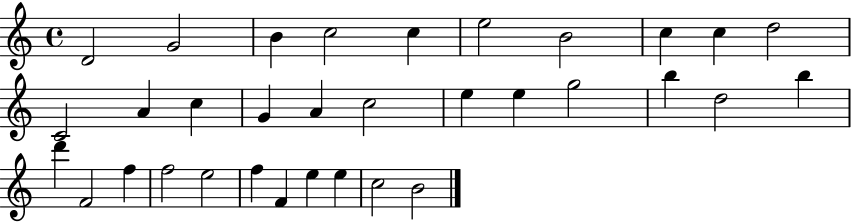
{
  \clef treble
  \time 4/4
  \defaultTimeSignature
  \key c \major
  d'2 g'2 | b'4 c''2 c''4 | e''2 b'2 | c''4 c''4 d''2 | \break c'2 a'4 c''4 | g'4 a'4 c''2 | e''4 e''4 g''2 | b''4 d''2 b''4 | \break d'''4 f'2 f''4 | f''2 e''2 | f''4 f'4 e''4 e''4 | c''2 b'2 | \break \bar "|."
}